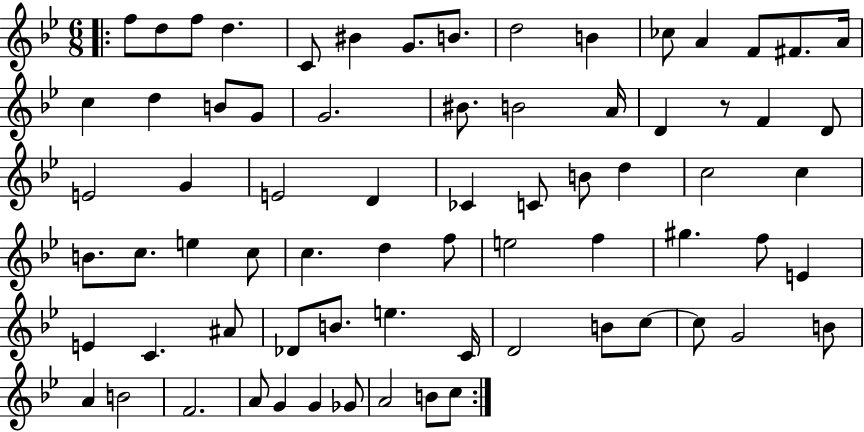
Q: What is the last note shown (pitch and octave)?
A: C5